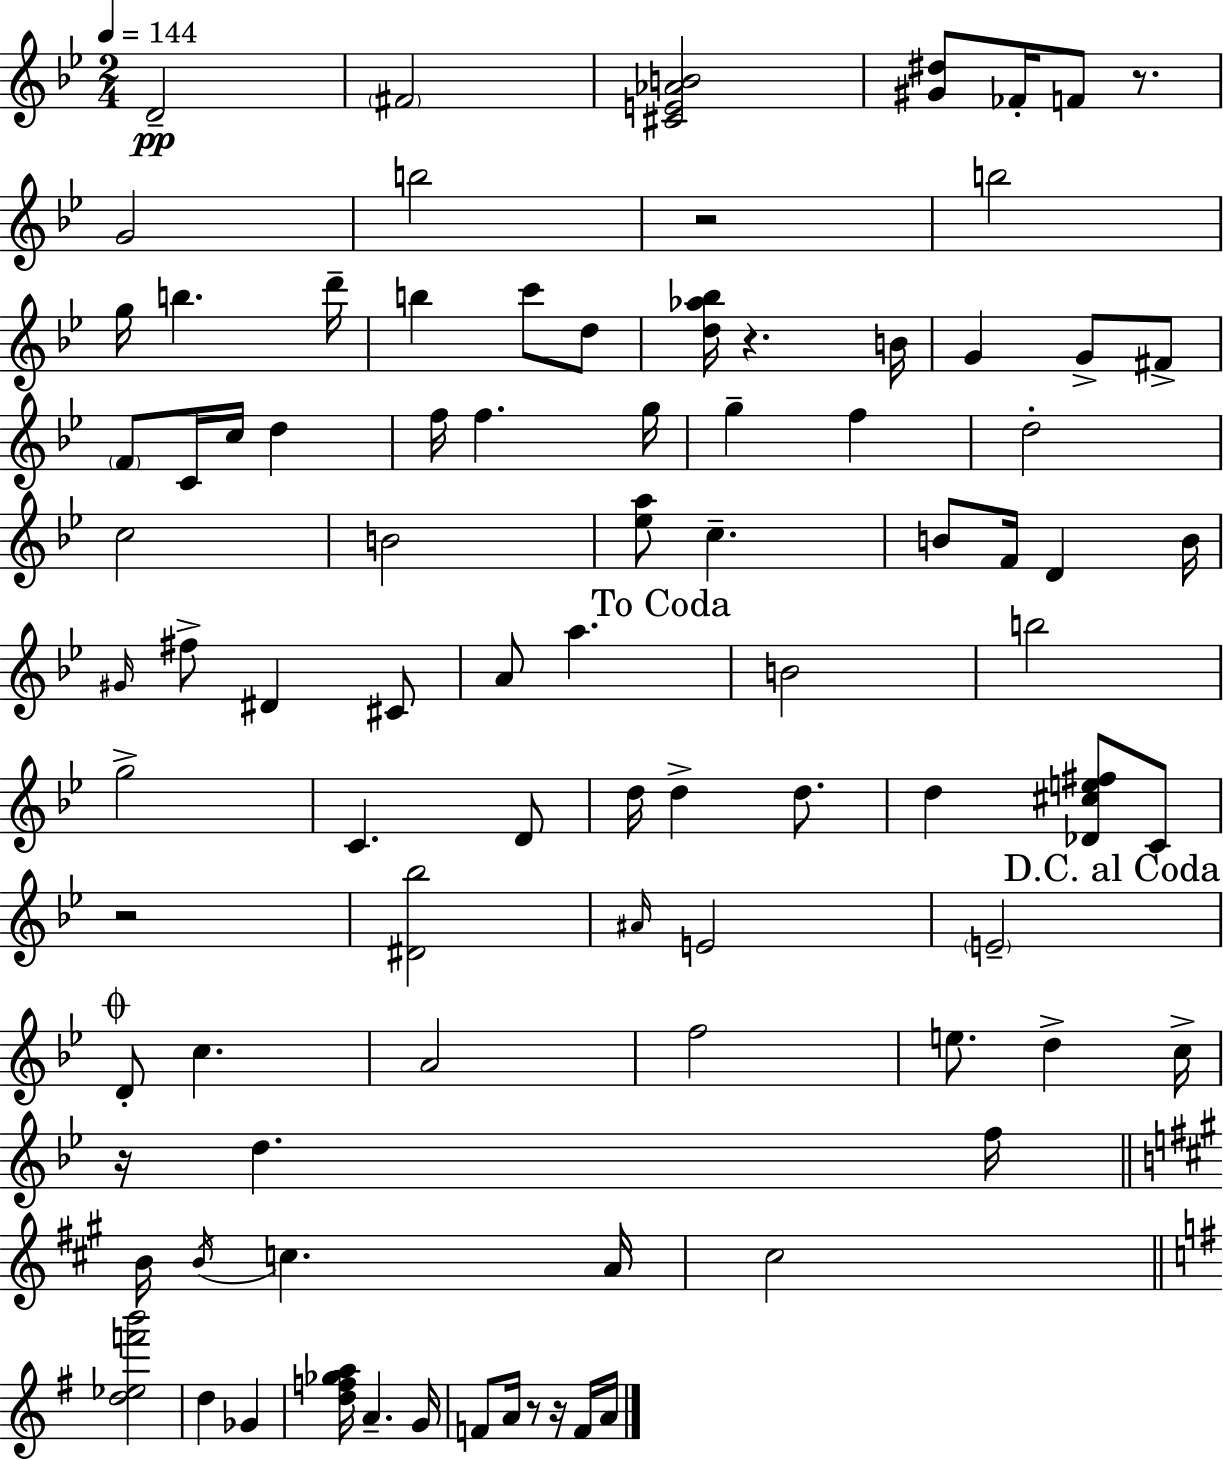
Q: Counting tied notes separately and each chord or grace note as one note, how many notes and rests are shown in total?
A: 90